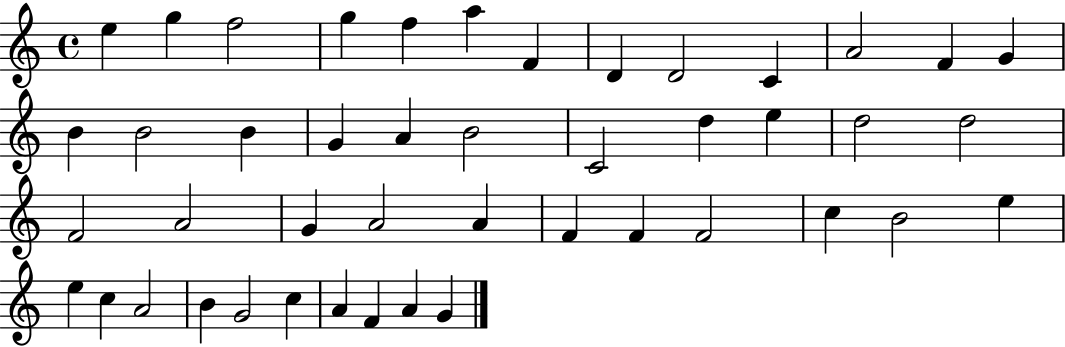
E5/q G5/q F5/h G5/q F5/q A5/q F4/q D4/q D4/h C4/q A4/h F4/q G4/q B4/q B4/h B4/q G4/q A4/q B4/h C4/h D5/q E5/q D5/h D5/h F4/h A4/h G4/q A4/h A4/q F4/q F4/q F4/h C5/q B4/h E5/q E5/q C5/q A4/h B4/q G4/h C5/q A4/q F4/q A4/q G4/q